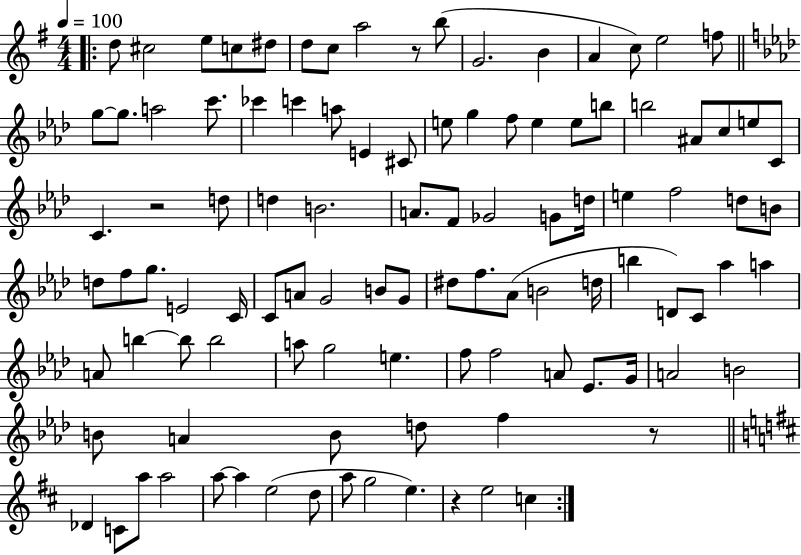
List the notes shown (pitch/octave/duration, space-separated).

D5/e C#5/h E5/e C5/e D#5/e D5/e C5/e A5/h R/e B5/e G4/h. B4/q A4/q C5/e E5/h F5/e G5/e G5/e. A5/h C6/e. Cb6/q C6/q A5/e E4/q C#4/e E5/e G5/q F5/e E5/q E5/e B5/e B5/h A#4/e C5/e E5/e C4/e C4/q. R/h D5/e D5/q B4/h. A4/e. F4/e Gb4/h G4/e D5/s E5/q F5/h D5/e B4/e D5/e F5/e G5/e. E4/h C4/s C4/e A4/e G4/h B4/e G4/e D#5/e F5/e. Ab4/e B4/h D5/s B5/q D4/e C4/e Ab5/q A5/q A4/e B5/q B5/e B5/h A5/e G5/h E5/q. F5/e F5/h A4/e Eb4/e. G4/s A4/h B4/h B4/e A4/q B4/e D5/e F5/q R/e Db4/q C4/e A5/e A5/h A5/e A5/q E5/h D5/e A5/e G5/h E5/q. R/q E5/h C5/q